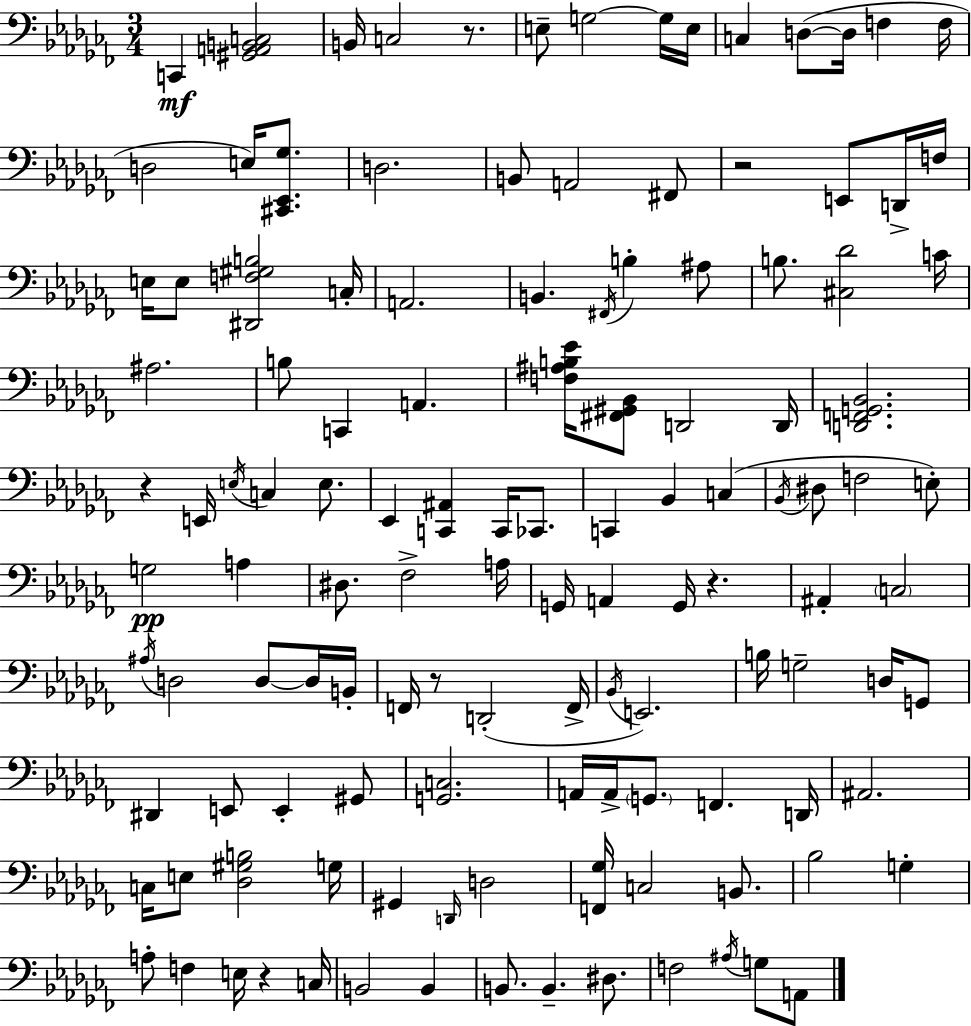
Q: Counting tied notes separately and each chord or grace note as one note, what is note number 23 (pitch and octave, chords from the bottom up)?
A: F3